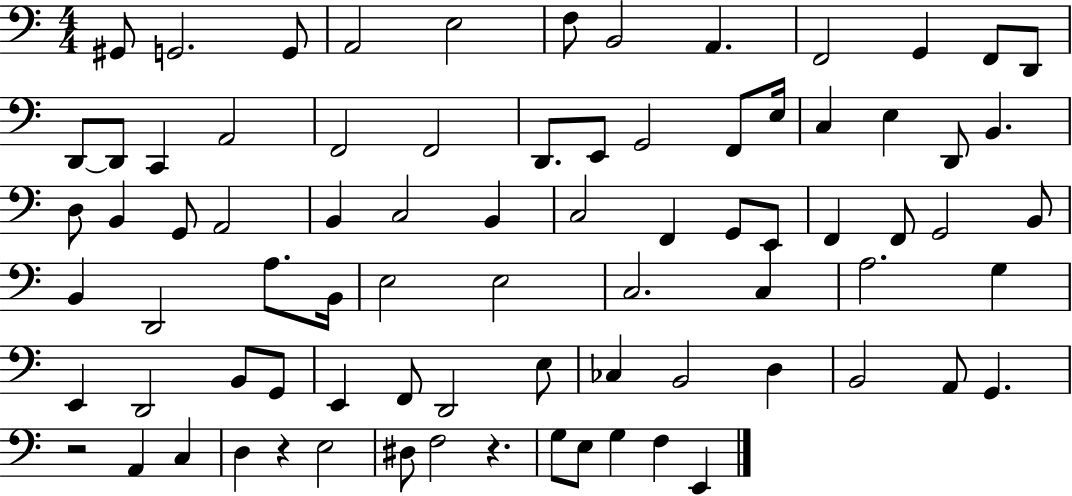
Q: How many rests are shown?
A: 3